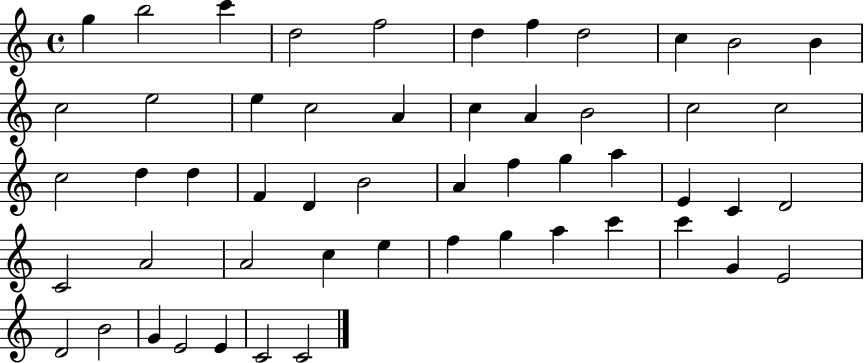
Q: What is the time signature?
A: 4/4